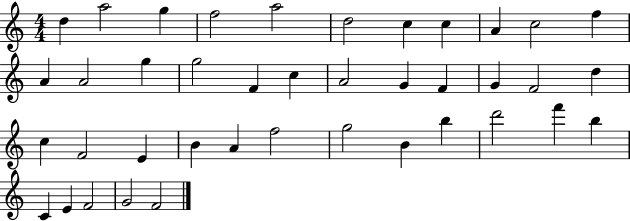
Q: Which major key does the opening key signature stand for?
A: C major